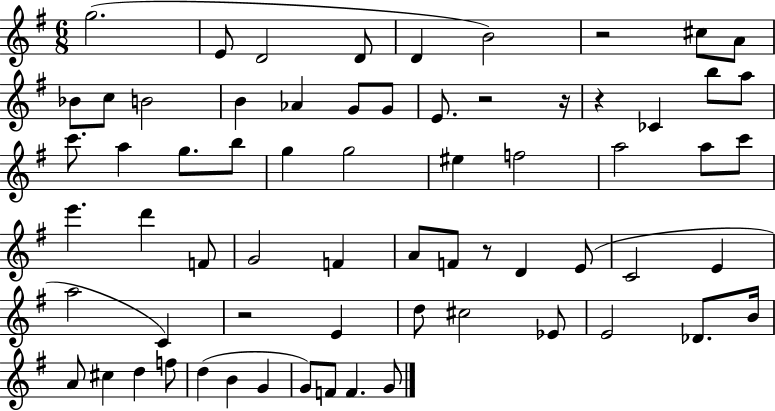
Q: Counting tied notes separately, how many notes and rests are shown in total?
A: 67